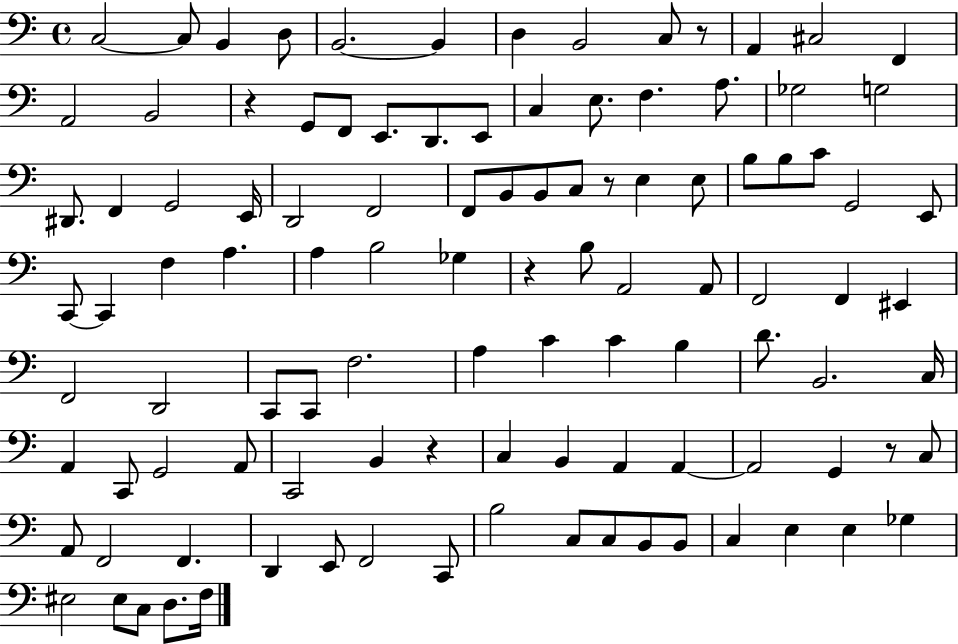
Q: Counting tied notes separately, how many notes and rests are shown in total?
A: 107